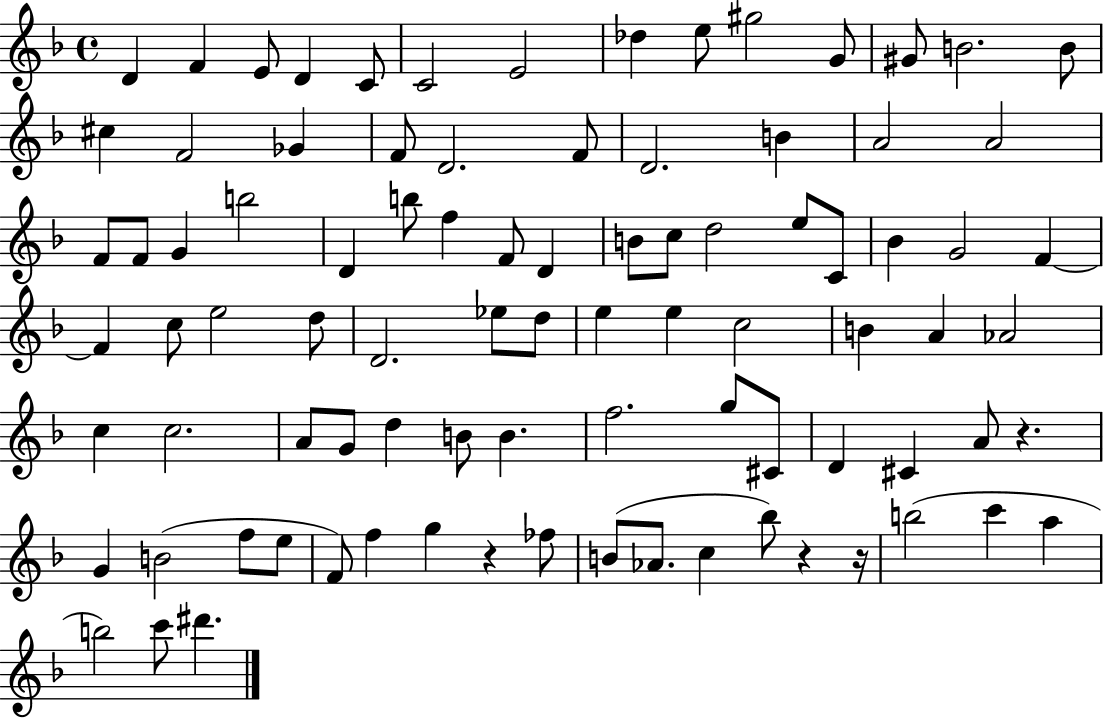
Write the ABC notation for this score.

X:1
T:
M:C
L:1/8
K:F
D2 F2 E D2 C | C4 E4 | _d2 e ^g4 =G | ^G =B6 =B |
^c2 F4 _G2 | F D6 F | D6 =B2 | A4 A4 |
F F G2 =b4 | D2 =b f2 F D2 | =B c d4 e C | B2 G4 F2- |
F2 c e4 d | D6 _e d | e2 e2 c4 | =B2 A2 _A4 |
c2 c6 | A G d2 =B =B3 | f6 g ^C | D2 ^C2 A z3 |
G2 (=B4 f e | F) f2 g2 z2 _f | (=B _A3/2 c2 _b) z2 z/2 | (=b4 c'2 a2 |
=b4) c' ^d'3 |]